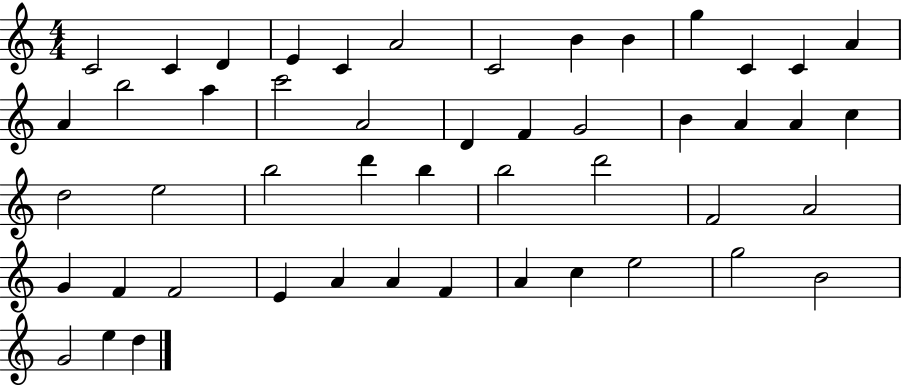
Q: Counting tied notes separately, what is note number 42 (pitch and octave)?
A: A4